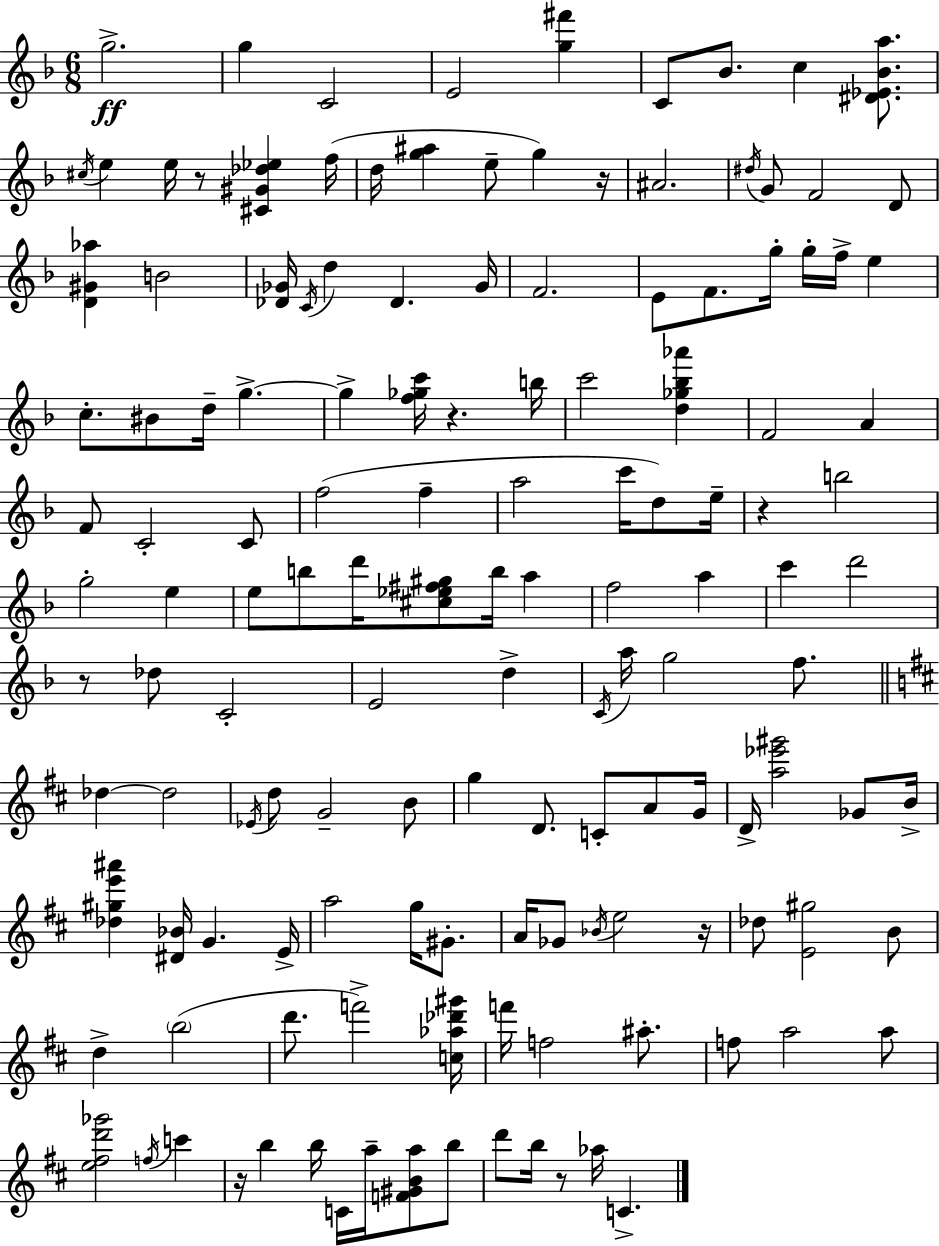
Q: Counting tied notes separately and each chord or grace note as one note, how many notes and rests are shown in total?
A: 139